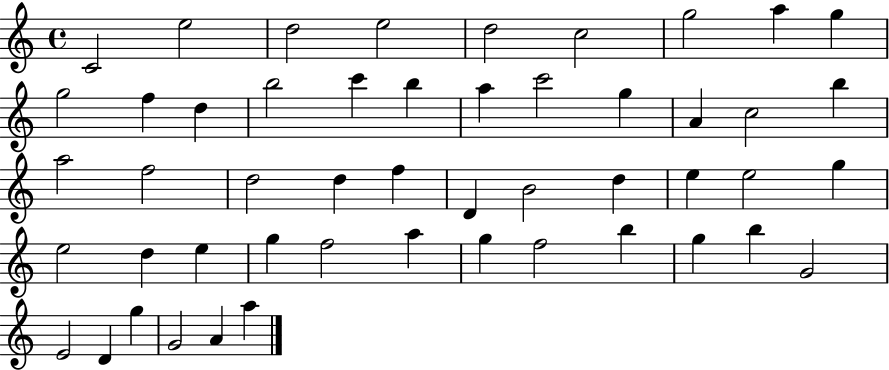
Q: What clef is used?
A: treble